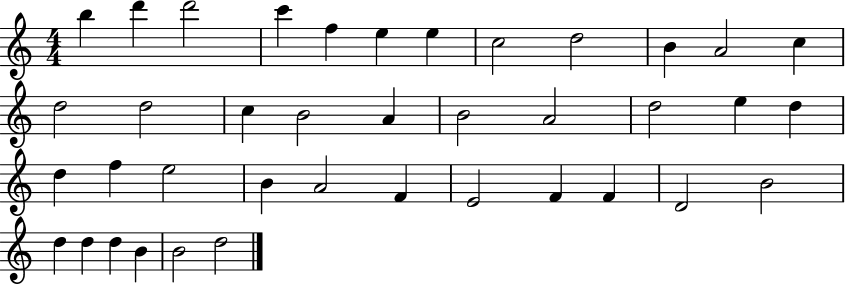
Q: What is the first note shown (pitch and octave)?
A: B5